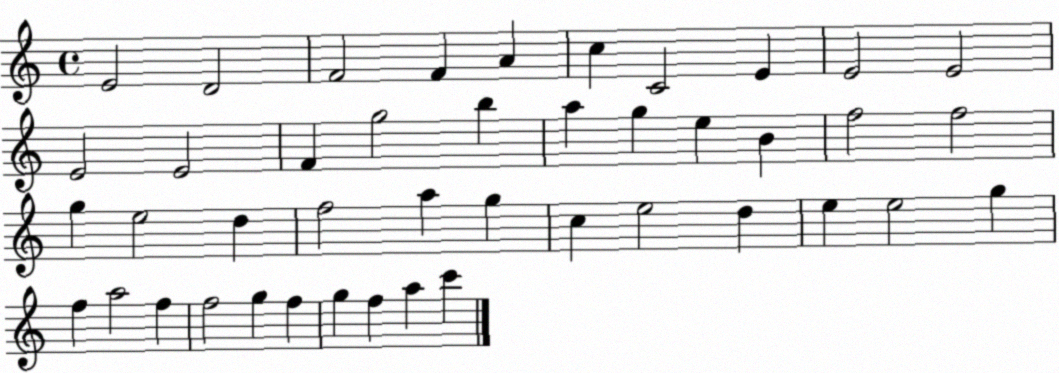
X:1
T:
M:C
L:1/8
K:C
E4 D4 | F4 F2 A2 | c2 C4 E2 | E4 E4 |
E4 E4 | F2 g4 b2 | a2 g2 e2 B2 | f4 f4 |
g2 e4 d2 | f4 a2 g2 | c2 e4 d2 | e2 e4 g2 |
f2 a4 f2 | f4 g2 f2 | g2 f2 a2 c'2 |]